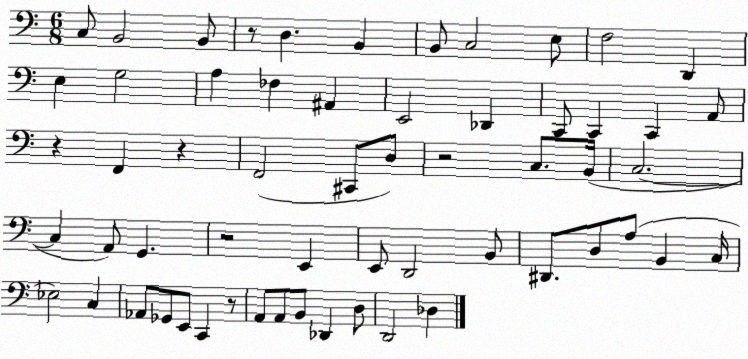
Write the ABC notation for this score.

X:1
T:
M:6/8
L:1/8
K:C clef=bass
C, B,,4 B,, | z D,3 B,,2 | B,, C,4 E, | F,4 D,,2 |
E,2 G,4 | A,2 _F,2 ^A,,2 | E,,4 _D,,2 | C,, C,,2 C,,2 A,, |
z2 F,,2 z2 | (F,,4 ^C,, D,) | z4 C,3/2 (B,,/2 | C,6- |
C,2 A,,) G,,3 | z4 E,,2 | E,, D,,4 B,, | ^D,,3/2 =D, (A, B,,2 C,/2 |
_E,4) C,2 | _A,, _G,, E,, C,,2 z | A,, A,, B,, _D,,2 =D, | D,,4 _D,2 |]